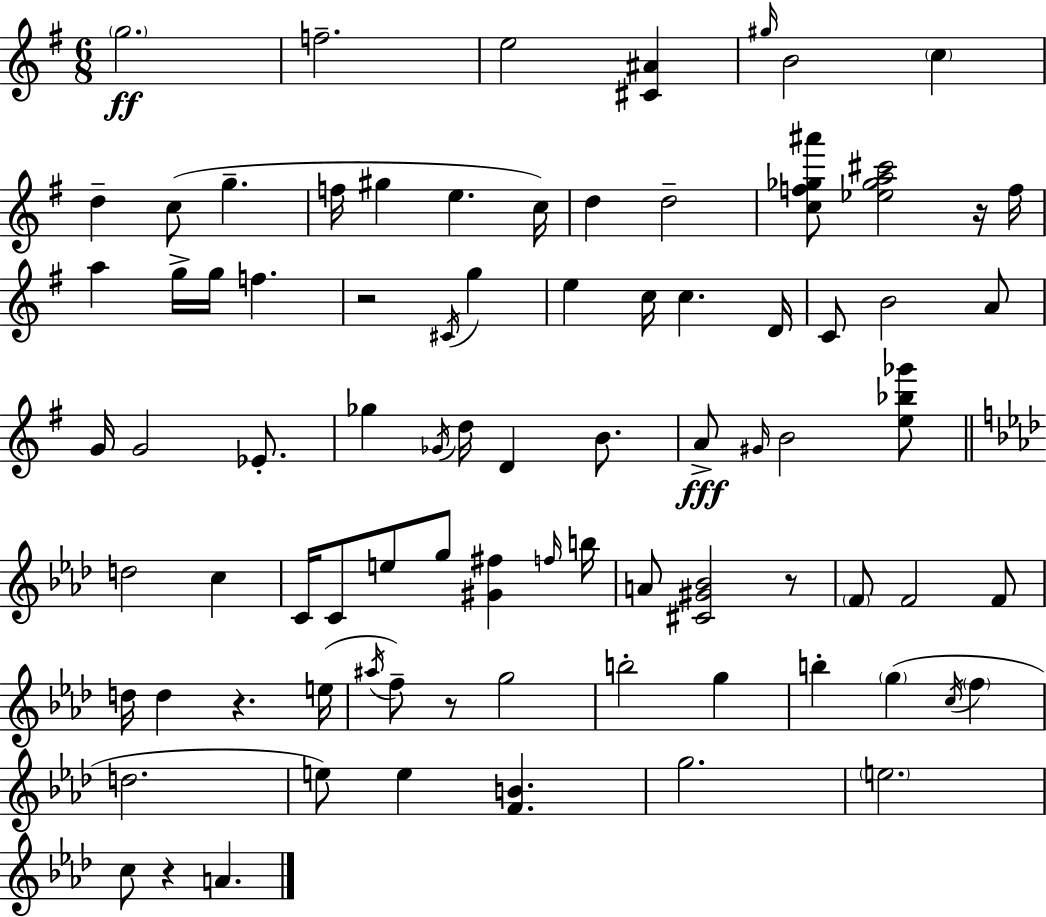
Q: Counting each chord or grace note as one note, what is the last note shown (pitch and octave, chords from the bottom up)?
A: A4